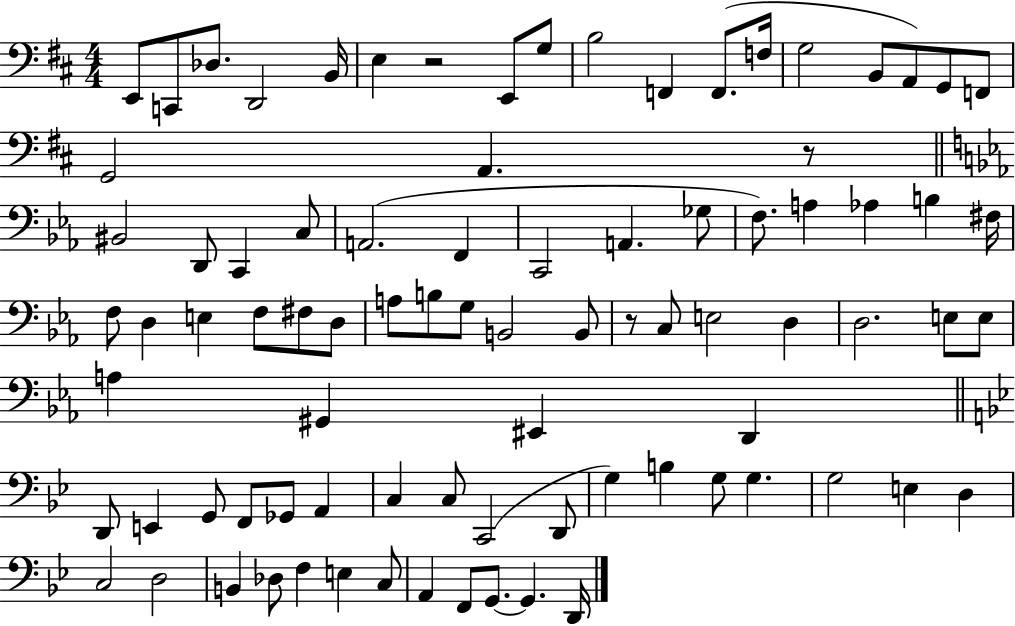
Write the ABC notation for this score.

X:1
T:
M:4/4
L:1/8
K:D clef=bass
E,, =C,, _D,3/2 =D,,4 B,,/2 | E,2 z4 E,, G, | B,4 =F,,2 (=F,,3/2 =F,/2 | G,4 B,, A,,) G,, =F,, |
G,,4 A,,3 z ||
K:Eb clef=bass
^B,,4 D,, C,,2 C, | (=A,,6 F,,2 | C,,4 =A,,3 _G, | F,3/2) =A,2 _A,2 =B,2 ^F,/2 |
F, D,2 =E,2 F, ^F, D, | =A, =B, G, =B,,4 =B,, | z C, =E,4 D,2 | D,6 =E, =E, |
=A,2 ^G,,2 ^E,,2 D,,2 ||
K:Bb clef=bass
D,, =E,,2 G,, F,, _G,, A,,2 | C,2 C, (C,,4 D,, | G,2) =B,2 G, G,3 | G,4 =E,2 D,2 |
C,4 D,4 | =B,,2 _D, F,2 =E,2 C, | A,,2 F,, G,,3/2- G,,3 D,,/2 |]